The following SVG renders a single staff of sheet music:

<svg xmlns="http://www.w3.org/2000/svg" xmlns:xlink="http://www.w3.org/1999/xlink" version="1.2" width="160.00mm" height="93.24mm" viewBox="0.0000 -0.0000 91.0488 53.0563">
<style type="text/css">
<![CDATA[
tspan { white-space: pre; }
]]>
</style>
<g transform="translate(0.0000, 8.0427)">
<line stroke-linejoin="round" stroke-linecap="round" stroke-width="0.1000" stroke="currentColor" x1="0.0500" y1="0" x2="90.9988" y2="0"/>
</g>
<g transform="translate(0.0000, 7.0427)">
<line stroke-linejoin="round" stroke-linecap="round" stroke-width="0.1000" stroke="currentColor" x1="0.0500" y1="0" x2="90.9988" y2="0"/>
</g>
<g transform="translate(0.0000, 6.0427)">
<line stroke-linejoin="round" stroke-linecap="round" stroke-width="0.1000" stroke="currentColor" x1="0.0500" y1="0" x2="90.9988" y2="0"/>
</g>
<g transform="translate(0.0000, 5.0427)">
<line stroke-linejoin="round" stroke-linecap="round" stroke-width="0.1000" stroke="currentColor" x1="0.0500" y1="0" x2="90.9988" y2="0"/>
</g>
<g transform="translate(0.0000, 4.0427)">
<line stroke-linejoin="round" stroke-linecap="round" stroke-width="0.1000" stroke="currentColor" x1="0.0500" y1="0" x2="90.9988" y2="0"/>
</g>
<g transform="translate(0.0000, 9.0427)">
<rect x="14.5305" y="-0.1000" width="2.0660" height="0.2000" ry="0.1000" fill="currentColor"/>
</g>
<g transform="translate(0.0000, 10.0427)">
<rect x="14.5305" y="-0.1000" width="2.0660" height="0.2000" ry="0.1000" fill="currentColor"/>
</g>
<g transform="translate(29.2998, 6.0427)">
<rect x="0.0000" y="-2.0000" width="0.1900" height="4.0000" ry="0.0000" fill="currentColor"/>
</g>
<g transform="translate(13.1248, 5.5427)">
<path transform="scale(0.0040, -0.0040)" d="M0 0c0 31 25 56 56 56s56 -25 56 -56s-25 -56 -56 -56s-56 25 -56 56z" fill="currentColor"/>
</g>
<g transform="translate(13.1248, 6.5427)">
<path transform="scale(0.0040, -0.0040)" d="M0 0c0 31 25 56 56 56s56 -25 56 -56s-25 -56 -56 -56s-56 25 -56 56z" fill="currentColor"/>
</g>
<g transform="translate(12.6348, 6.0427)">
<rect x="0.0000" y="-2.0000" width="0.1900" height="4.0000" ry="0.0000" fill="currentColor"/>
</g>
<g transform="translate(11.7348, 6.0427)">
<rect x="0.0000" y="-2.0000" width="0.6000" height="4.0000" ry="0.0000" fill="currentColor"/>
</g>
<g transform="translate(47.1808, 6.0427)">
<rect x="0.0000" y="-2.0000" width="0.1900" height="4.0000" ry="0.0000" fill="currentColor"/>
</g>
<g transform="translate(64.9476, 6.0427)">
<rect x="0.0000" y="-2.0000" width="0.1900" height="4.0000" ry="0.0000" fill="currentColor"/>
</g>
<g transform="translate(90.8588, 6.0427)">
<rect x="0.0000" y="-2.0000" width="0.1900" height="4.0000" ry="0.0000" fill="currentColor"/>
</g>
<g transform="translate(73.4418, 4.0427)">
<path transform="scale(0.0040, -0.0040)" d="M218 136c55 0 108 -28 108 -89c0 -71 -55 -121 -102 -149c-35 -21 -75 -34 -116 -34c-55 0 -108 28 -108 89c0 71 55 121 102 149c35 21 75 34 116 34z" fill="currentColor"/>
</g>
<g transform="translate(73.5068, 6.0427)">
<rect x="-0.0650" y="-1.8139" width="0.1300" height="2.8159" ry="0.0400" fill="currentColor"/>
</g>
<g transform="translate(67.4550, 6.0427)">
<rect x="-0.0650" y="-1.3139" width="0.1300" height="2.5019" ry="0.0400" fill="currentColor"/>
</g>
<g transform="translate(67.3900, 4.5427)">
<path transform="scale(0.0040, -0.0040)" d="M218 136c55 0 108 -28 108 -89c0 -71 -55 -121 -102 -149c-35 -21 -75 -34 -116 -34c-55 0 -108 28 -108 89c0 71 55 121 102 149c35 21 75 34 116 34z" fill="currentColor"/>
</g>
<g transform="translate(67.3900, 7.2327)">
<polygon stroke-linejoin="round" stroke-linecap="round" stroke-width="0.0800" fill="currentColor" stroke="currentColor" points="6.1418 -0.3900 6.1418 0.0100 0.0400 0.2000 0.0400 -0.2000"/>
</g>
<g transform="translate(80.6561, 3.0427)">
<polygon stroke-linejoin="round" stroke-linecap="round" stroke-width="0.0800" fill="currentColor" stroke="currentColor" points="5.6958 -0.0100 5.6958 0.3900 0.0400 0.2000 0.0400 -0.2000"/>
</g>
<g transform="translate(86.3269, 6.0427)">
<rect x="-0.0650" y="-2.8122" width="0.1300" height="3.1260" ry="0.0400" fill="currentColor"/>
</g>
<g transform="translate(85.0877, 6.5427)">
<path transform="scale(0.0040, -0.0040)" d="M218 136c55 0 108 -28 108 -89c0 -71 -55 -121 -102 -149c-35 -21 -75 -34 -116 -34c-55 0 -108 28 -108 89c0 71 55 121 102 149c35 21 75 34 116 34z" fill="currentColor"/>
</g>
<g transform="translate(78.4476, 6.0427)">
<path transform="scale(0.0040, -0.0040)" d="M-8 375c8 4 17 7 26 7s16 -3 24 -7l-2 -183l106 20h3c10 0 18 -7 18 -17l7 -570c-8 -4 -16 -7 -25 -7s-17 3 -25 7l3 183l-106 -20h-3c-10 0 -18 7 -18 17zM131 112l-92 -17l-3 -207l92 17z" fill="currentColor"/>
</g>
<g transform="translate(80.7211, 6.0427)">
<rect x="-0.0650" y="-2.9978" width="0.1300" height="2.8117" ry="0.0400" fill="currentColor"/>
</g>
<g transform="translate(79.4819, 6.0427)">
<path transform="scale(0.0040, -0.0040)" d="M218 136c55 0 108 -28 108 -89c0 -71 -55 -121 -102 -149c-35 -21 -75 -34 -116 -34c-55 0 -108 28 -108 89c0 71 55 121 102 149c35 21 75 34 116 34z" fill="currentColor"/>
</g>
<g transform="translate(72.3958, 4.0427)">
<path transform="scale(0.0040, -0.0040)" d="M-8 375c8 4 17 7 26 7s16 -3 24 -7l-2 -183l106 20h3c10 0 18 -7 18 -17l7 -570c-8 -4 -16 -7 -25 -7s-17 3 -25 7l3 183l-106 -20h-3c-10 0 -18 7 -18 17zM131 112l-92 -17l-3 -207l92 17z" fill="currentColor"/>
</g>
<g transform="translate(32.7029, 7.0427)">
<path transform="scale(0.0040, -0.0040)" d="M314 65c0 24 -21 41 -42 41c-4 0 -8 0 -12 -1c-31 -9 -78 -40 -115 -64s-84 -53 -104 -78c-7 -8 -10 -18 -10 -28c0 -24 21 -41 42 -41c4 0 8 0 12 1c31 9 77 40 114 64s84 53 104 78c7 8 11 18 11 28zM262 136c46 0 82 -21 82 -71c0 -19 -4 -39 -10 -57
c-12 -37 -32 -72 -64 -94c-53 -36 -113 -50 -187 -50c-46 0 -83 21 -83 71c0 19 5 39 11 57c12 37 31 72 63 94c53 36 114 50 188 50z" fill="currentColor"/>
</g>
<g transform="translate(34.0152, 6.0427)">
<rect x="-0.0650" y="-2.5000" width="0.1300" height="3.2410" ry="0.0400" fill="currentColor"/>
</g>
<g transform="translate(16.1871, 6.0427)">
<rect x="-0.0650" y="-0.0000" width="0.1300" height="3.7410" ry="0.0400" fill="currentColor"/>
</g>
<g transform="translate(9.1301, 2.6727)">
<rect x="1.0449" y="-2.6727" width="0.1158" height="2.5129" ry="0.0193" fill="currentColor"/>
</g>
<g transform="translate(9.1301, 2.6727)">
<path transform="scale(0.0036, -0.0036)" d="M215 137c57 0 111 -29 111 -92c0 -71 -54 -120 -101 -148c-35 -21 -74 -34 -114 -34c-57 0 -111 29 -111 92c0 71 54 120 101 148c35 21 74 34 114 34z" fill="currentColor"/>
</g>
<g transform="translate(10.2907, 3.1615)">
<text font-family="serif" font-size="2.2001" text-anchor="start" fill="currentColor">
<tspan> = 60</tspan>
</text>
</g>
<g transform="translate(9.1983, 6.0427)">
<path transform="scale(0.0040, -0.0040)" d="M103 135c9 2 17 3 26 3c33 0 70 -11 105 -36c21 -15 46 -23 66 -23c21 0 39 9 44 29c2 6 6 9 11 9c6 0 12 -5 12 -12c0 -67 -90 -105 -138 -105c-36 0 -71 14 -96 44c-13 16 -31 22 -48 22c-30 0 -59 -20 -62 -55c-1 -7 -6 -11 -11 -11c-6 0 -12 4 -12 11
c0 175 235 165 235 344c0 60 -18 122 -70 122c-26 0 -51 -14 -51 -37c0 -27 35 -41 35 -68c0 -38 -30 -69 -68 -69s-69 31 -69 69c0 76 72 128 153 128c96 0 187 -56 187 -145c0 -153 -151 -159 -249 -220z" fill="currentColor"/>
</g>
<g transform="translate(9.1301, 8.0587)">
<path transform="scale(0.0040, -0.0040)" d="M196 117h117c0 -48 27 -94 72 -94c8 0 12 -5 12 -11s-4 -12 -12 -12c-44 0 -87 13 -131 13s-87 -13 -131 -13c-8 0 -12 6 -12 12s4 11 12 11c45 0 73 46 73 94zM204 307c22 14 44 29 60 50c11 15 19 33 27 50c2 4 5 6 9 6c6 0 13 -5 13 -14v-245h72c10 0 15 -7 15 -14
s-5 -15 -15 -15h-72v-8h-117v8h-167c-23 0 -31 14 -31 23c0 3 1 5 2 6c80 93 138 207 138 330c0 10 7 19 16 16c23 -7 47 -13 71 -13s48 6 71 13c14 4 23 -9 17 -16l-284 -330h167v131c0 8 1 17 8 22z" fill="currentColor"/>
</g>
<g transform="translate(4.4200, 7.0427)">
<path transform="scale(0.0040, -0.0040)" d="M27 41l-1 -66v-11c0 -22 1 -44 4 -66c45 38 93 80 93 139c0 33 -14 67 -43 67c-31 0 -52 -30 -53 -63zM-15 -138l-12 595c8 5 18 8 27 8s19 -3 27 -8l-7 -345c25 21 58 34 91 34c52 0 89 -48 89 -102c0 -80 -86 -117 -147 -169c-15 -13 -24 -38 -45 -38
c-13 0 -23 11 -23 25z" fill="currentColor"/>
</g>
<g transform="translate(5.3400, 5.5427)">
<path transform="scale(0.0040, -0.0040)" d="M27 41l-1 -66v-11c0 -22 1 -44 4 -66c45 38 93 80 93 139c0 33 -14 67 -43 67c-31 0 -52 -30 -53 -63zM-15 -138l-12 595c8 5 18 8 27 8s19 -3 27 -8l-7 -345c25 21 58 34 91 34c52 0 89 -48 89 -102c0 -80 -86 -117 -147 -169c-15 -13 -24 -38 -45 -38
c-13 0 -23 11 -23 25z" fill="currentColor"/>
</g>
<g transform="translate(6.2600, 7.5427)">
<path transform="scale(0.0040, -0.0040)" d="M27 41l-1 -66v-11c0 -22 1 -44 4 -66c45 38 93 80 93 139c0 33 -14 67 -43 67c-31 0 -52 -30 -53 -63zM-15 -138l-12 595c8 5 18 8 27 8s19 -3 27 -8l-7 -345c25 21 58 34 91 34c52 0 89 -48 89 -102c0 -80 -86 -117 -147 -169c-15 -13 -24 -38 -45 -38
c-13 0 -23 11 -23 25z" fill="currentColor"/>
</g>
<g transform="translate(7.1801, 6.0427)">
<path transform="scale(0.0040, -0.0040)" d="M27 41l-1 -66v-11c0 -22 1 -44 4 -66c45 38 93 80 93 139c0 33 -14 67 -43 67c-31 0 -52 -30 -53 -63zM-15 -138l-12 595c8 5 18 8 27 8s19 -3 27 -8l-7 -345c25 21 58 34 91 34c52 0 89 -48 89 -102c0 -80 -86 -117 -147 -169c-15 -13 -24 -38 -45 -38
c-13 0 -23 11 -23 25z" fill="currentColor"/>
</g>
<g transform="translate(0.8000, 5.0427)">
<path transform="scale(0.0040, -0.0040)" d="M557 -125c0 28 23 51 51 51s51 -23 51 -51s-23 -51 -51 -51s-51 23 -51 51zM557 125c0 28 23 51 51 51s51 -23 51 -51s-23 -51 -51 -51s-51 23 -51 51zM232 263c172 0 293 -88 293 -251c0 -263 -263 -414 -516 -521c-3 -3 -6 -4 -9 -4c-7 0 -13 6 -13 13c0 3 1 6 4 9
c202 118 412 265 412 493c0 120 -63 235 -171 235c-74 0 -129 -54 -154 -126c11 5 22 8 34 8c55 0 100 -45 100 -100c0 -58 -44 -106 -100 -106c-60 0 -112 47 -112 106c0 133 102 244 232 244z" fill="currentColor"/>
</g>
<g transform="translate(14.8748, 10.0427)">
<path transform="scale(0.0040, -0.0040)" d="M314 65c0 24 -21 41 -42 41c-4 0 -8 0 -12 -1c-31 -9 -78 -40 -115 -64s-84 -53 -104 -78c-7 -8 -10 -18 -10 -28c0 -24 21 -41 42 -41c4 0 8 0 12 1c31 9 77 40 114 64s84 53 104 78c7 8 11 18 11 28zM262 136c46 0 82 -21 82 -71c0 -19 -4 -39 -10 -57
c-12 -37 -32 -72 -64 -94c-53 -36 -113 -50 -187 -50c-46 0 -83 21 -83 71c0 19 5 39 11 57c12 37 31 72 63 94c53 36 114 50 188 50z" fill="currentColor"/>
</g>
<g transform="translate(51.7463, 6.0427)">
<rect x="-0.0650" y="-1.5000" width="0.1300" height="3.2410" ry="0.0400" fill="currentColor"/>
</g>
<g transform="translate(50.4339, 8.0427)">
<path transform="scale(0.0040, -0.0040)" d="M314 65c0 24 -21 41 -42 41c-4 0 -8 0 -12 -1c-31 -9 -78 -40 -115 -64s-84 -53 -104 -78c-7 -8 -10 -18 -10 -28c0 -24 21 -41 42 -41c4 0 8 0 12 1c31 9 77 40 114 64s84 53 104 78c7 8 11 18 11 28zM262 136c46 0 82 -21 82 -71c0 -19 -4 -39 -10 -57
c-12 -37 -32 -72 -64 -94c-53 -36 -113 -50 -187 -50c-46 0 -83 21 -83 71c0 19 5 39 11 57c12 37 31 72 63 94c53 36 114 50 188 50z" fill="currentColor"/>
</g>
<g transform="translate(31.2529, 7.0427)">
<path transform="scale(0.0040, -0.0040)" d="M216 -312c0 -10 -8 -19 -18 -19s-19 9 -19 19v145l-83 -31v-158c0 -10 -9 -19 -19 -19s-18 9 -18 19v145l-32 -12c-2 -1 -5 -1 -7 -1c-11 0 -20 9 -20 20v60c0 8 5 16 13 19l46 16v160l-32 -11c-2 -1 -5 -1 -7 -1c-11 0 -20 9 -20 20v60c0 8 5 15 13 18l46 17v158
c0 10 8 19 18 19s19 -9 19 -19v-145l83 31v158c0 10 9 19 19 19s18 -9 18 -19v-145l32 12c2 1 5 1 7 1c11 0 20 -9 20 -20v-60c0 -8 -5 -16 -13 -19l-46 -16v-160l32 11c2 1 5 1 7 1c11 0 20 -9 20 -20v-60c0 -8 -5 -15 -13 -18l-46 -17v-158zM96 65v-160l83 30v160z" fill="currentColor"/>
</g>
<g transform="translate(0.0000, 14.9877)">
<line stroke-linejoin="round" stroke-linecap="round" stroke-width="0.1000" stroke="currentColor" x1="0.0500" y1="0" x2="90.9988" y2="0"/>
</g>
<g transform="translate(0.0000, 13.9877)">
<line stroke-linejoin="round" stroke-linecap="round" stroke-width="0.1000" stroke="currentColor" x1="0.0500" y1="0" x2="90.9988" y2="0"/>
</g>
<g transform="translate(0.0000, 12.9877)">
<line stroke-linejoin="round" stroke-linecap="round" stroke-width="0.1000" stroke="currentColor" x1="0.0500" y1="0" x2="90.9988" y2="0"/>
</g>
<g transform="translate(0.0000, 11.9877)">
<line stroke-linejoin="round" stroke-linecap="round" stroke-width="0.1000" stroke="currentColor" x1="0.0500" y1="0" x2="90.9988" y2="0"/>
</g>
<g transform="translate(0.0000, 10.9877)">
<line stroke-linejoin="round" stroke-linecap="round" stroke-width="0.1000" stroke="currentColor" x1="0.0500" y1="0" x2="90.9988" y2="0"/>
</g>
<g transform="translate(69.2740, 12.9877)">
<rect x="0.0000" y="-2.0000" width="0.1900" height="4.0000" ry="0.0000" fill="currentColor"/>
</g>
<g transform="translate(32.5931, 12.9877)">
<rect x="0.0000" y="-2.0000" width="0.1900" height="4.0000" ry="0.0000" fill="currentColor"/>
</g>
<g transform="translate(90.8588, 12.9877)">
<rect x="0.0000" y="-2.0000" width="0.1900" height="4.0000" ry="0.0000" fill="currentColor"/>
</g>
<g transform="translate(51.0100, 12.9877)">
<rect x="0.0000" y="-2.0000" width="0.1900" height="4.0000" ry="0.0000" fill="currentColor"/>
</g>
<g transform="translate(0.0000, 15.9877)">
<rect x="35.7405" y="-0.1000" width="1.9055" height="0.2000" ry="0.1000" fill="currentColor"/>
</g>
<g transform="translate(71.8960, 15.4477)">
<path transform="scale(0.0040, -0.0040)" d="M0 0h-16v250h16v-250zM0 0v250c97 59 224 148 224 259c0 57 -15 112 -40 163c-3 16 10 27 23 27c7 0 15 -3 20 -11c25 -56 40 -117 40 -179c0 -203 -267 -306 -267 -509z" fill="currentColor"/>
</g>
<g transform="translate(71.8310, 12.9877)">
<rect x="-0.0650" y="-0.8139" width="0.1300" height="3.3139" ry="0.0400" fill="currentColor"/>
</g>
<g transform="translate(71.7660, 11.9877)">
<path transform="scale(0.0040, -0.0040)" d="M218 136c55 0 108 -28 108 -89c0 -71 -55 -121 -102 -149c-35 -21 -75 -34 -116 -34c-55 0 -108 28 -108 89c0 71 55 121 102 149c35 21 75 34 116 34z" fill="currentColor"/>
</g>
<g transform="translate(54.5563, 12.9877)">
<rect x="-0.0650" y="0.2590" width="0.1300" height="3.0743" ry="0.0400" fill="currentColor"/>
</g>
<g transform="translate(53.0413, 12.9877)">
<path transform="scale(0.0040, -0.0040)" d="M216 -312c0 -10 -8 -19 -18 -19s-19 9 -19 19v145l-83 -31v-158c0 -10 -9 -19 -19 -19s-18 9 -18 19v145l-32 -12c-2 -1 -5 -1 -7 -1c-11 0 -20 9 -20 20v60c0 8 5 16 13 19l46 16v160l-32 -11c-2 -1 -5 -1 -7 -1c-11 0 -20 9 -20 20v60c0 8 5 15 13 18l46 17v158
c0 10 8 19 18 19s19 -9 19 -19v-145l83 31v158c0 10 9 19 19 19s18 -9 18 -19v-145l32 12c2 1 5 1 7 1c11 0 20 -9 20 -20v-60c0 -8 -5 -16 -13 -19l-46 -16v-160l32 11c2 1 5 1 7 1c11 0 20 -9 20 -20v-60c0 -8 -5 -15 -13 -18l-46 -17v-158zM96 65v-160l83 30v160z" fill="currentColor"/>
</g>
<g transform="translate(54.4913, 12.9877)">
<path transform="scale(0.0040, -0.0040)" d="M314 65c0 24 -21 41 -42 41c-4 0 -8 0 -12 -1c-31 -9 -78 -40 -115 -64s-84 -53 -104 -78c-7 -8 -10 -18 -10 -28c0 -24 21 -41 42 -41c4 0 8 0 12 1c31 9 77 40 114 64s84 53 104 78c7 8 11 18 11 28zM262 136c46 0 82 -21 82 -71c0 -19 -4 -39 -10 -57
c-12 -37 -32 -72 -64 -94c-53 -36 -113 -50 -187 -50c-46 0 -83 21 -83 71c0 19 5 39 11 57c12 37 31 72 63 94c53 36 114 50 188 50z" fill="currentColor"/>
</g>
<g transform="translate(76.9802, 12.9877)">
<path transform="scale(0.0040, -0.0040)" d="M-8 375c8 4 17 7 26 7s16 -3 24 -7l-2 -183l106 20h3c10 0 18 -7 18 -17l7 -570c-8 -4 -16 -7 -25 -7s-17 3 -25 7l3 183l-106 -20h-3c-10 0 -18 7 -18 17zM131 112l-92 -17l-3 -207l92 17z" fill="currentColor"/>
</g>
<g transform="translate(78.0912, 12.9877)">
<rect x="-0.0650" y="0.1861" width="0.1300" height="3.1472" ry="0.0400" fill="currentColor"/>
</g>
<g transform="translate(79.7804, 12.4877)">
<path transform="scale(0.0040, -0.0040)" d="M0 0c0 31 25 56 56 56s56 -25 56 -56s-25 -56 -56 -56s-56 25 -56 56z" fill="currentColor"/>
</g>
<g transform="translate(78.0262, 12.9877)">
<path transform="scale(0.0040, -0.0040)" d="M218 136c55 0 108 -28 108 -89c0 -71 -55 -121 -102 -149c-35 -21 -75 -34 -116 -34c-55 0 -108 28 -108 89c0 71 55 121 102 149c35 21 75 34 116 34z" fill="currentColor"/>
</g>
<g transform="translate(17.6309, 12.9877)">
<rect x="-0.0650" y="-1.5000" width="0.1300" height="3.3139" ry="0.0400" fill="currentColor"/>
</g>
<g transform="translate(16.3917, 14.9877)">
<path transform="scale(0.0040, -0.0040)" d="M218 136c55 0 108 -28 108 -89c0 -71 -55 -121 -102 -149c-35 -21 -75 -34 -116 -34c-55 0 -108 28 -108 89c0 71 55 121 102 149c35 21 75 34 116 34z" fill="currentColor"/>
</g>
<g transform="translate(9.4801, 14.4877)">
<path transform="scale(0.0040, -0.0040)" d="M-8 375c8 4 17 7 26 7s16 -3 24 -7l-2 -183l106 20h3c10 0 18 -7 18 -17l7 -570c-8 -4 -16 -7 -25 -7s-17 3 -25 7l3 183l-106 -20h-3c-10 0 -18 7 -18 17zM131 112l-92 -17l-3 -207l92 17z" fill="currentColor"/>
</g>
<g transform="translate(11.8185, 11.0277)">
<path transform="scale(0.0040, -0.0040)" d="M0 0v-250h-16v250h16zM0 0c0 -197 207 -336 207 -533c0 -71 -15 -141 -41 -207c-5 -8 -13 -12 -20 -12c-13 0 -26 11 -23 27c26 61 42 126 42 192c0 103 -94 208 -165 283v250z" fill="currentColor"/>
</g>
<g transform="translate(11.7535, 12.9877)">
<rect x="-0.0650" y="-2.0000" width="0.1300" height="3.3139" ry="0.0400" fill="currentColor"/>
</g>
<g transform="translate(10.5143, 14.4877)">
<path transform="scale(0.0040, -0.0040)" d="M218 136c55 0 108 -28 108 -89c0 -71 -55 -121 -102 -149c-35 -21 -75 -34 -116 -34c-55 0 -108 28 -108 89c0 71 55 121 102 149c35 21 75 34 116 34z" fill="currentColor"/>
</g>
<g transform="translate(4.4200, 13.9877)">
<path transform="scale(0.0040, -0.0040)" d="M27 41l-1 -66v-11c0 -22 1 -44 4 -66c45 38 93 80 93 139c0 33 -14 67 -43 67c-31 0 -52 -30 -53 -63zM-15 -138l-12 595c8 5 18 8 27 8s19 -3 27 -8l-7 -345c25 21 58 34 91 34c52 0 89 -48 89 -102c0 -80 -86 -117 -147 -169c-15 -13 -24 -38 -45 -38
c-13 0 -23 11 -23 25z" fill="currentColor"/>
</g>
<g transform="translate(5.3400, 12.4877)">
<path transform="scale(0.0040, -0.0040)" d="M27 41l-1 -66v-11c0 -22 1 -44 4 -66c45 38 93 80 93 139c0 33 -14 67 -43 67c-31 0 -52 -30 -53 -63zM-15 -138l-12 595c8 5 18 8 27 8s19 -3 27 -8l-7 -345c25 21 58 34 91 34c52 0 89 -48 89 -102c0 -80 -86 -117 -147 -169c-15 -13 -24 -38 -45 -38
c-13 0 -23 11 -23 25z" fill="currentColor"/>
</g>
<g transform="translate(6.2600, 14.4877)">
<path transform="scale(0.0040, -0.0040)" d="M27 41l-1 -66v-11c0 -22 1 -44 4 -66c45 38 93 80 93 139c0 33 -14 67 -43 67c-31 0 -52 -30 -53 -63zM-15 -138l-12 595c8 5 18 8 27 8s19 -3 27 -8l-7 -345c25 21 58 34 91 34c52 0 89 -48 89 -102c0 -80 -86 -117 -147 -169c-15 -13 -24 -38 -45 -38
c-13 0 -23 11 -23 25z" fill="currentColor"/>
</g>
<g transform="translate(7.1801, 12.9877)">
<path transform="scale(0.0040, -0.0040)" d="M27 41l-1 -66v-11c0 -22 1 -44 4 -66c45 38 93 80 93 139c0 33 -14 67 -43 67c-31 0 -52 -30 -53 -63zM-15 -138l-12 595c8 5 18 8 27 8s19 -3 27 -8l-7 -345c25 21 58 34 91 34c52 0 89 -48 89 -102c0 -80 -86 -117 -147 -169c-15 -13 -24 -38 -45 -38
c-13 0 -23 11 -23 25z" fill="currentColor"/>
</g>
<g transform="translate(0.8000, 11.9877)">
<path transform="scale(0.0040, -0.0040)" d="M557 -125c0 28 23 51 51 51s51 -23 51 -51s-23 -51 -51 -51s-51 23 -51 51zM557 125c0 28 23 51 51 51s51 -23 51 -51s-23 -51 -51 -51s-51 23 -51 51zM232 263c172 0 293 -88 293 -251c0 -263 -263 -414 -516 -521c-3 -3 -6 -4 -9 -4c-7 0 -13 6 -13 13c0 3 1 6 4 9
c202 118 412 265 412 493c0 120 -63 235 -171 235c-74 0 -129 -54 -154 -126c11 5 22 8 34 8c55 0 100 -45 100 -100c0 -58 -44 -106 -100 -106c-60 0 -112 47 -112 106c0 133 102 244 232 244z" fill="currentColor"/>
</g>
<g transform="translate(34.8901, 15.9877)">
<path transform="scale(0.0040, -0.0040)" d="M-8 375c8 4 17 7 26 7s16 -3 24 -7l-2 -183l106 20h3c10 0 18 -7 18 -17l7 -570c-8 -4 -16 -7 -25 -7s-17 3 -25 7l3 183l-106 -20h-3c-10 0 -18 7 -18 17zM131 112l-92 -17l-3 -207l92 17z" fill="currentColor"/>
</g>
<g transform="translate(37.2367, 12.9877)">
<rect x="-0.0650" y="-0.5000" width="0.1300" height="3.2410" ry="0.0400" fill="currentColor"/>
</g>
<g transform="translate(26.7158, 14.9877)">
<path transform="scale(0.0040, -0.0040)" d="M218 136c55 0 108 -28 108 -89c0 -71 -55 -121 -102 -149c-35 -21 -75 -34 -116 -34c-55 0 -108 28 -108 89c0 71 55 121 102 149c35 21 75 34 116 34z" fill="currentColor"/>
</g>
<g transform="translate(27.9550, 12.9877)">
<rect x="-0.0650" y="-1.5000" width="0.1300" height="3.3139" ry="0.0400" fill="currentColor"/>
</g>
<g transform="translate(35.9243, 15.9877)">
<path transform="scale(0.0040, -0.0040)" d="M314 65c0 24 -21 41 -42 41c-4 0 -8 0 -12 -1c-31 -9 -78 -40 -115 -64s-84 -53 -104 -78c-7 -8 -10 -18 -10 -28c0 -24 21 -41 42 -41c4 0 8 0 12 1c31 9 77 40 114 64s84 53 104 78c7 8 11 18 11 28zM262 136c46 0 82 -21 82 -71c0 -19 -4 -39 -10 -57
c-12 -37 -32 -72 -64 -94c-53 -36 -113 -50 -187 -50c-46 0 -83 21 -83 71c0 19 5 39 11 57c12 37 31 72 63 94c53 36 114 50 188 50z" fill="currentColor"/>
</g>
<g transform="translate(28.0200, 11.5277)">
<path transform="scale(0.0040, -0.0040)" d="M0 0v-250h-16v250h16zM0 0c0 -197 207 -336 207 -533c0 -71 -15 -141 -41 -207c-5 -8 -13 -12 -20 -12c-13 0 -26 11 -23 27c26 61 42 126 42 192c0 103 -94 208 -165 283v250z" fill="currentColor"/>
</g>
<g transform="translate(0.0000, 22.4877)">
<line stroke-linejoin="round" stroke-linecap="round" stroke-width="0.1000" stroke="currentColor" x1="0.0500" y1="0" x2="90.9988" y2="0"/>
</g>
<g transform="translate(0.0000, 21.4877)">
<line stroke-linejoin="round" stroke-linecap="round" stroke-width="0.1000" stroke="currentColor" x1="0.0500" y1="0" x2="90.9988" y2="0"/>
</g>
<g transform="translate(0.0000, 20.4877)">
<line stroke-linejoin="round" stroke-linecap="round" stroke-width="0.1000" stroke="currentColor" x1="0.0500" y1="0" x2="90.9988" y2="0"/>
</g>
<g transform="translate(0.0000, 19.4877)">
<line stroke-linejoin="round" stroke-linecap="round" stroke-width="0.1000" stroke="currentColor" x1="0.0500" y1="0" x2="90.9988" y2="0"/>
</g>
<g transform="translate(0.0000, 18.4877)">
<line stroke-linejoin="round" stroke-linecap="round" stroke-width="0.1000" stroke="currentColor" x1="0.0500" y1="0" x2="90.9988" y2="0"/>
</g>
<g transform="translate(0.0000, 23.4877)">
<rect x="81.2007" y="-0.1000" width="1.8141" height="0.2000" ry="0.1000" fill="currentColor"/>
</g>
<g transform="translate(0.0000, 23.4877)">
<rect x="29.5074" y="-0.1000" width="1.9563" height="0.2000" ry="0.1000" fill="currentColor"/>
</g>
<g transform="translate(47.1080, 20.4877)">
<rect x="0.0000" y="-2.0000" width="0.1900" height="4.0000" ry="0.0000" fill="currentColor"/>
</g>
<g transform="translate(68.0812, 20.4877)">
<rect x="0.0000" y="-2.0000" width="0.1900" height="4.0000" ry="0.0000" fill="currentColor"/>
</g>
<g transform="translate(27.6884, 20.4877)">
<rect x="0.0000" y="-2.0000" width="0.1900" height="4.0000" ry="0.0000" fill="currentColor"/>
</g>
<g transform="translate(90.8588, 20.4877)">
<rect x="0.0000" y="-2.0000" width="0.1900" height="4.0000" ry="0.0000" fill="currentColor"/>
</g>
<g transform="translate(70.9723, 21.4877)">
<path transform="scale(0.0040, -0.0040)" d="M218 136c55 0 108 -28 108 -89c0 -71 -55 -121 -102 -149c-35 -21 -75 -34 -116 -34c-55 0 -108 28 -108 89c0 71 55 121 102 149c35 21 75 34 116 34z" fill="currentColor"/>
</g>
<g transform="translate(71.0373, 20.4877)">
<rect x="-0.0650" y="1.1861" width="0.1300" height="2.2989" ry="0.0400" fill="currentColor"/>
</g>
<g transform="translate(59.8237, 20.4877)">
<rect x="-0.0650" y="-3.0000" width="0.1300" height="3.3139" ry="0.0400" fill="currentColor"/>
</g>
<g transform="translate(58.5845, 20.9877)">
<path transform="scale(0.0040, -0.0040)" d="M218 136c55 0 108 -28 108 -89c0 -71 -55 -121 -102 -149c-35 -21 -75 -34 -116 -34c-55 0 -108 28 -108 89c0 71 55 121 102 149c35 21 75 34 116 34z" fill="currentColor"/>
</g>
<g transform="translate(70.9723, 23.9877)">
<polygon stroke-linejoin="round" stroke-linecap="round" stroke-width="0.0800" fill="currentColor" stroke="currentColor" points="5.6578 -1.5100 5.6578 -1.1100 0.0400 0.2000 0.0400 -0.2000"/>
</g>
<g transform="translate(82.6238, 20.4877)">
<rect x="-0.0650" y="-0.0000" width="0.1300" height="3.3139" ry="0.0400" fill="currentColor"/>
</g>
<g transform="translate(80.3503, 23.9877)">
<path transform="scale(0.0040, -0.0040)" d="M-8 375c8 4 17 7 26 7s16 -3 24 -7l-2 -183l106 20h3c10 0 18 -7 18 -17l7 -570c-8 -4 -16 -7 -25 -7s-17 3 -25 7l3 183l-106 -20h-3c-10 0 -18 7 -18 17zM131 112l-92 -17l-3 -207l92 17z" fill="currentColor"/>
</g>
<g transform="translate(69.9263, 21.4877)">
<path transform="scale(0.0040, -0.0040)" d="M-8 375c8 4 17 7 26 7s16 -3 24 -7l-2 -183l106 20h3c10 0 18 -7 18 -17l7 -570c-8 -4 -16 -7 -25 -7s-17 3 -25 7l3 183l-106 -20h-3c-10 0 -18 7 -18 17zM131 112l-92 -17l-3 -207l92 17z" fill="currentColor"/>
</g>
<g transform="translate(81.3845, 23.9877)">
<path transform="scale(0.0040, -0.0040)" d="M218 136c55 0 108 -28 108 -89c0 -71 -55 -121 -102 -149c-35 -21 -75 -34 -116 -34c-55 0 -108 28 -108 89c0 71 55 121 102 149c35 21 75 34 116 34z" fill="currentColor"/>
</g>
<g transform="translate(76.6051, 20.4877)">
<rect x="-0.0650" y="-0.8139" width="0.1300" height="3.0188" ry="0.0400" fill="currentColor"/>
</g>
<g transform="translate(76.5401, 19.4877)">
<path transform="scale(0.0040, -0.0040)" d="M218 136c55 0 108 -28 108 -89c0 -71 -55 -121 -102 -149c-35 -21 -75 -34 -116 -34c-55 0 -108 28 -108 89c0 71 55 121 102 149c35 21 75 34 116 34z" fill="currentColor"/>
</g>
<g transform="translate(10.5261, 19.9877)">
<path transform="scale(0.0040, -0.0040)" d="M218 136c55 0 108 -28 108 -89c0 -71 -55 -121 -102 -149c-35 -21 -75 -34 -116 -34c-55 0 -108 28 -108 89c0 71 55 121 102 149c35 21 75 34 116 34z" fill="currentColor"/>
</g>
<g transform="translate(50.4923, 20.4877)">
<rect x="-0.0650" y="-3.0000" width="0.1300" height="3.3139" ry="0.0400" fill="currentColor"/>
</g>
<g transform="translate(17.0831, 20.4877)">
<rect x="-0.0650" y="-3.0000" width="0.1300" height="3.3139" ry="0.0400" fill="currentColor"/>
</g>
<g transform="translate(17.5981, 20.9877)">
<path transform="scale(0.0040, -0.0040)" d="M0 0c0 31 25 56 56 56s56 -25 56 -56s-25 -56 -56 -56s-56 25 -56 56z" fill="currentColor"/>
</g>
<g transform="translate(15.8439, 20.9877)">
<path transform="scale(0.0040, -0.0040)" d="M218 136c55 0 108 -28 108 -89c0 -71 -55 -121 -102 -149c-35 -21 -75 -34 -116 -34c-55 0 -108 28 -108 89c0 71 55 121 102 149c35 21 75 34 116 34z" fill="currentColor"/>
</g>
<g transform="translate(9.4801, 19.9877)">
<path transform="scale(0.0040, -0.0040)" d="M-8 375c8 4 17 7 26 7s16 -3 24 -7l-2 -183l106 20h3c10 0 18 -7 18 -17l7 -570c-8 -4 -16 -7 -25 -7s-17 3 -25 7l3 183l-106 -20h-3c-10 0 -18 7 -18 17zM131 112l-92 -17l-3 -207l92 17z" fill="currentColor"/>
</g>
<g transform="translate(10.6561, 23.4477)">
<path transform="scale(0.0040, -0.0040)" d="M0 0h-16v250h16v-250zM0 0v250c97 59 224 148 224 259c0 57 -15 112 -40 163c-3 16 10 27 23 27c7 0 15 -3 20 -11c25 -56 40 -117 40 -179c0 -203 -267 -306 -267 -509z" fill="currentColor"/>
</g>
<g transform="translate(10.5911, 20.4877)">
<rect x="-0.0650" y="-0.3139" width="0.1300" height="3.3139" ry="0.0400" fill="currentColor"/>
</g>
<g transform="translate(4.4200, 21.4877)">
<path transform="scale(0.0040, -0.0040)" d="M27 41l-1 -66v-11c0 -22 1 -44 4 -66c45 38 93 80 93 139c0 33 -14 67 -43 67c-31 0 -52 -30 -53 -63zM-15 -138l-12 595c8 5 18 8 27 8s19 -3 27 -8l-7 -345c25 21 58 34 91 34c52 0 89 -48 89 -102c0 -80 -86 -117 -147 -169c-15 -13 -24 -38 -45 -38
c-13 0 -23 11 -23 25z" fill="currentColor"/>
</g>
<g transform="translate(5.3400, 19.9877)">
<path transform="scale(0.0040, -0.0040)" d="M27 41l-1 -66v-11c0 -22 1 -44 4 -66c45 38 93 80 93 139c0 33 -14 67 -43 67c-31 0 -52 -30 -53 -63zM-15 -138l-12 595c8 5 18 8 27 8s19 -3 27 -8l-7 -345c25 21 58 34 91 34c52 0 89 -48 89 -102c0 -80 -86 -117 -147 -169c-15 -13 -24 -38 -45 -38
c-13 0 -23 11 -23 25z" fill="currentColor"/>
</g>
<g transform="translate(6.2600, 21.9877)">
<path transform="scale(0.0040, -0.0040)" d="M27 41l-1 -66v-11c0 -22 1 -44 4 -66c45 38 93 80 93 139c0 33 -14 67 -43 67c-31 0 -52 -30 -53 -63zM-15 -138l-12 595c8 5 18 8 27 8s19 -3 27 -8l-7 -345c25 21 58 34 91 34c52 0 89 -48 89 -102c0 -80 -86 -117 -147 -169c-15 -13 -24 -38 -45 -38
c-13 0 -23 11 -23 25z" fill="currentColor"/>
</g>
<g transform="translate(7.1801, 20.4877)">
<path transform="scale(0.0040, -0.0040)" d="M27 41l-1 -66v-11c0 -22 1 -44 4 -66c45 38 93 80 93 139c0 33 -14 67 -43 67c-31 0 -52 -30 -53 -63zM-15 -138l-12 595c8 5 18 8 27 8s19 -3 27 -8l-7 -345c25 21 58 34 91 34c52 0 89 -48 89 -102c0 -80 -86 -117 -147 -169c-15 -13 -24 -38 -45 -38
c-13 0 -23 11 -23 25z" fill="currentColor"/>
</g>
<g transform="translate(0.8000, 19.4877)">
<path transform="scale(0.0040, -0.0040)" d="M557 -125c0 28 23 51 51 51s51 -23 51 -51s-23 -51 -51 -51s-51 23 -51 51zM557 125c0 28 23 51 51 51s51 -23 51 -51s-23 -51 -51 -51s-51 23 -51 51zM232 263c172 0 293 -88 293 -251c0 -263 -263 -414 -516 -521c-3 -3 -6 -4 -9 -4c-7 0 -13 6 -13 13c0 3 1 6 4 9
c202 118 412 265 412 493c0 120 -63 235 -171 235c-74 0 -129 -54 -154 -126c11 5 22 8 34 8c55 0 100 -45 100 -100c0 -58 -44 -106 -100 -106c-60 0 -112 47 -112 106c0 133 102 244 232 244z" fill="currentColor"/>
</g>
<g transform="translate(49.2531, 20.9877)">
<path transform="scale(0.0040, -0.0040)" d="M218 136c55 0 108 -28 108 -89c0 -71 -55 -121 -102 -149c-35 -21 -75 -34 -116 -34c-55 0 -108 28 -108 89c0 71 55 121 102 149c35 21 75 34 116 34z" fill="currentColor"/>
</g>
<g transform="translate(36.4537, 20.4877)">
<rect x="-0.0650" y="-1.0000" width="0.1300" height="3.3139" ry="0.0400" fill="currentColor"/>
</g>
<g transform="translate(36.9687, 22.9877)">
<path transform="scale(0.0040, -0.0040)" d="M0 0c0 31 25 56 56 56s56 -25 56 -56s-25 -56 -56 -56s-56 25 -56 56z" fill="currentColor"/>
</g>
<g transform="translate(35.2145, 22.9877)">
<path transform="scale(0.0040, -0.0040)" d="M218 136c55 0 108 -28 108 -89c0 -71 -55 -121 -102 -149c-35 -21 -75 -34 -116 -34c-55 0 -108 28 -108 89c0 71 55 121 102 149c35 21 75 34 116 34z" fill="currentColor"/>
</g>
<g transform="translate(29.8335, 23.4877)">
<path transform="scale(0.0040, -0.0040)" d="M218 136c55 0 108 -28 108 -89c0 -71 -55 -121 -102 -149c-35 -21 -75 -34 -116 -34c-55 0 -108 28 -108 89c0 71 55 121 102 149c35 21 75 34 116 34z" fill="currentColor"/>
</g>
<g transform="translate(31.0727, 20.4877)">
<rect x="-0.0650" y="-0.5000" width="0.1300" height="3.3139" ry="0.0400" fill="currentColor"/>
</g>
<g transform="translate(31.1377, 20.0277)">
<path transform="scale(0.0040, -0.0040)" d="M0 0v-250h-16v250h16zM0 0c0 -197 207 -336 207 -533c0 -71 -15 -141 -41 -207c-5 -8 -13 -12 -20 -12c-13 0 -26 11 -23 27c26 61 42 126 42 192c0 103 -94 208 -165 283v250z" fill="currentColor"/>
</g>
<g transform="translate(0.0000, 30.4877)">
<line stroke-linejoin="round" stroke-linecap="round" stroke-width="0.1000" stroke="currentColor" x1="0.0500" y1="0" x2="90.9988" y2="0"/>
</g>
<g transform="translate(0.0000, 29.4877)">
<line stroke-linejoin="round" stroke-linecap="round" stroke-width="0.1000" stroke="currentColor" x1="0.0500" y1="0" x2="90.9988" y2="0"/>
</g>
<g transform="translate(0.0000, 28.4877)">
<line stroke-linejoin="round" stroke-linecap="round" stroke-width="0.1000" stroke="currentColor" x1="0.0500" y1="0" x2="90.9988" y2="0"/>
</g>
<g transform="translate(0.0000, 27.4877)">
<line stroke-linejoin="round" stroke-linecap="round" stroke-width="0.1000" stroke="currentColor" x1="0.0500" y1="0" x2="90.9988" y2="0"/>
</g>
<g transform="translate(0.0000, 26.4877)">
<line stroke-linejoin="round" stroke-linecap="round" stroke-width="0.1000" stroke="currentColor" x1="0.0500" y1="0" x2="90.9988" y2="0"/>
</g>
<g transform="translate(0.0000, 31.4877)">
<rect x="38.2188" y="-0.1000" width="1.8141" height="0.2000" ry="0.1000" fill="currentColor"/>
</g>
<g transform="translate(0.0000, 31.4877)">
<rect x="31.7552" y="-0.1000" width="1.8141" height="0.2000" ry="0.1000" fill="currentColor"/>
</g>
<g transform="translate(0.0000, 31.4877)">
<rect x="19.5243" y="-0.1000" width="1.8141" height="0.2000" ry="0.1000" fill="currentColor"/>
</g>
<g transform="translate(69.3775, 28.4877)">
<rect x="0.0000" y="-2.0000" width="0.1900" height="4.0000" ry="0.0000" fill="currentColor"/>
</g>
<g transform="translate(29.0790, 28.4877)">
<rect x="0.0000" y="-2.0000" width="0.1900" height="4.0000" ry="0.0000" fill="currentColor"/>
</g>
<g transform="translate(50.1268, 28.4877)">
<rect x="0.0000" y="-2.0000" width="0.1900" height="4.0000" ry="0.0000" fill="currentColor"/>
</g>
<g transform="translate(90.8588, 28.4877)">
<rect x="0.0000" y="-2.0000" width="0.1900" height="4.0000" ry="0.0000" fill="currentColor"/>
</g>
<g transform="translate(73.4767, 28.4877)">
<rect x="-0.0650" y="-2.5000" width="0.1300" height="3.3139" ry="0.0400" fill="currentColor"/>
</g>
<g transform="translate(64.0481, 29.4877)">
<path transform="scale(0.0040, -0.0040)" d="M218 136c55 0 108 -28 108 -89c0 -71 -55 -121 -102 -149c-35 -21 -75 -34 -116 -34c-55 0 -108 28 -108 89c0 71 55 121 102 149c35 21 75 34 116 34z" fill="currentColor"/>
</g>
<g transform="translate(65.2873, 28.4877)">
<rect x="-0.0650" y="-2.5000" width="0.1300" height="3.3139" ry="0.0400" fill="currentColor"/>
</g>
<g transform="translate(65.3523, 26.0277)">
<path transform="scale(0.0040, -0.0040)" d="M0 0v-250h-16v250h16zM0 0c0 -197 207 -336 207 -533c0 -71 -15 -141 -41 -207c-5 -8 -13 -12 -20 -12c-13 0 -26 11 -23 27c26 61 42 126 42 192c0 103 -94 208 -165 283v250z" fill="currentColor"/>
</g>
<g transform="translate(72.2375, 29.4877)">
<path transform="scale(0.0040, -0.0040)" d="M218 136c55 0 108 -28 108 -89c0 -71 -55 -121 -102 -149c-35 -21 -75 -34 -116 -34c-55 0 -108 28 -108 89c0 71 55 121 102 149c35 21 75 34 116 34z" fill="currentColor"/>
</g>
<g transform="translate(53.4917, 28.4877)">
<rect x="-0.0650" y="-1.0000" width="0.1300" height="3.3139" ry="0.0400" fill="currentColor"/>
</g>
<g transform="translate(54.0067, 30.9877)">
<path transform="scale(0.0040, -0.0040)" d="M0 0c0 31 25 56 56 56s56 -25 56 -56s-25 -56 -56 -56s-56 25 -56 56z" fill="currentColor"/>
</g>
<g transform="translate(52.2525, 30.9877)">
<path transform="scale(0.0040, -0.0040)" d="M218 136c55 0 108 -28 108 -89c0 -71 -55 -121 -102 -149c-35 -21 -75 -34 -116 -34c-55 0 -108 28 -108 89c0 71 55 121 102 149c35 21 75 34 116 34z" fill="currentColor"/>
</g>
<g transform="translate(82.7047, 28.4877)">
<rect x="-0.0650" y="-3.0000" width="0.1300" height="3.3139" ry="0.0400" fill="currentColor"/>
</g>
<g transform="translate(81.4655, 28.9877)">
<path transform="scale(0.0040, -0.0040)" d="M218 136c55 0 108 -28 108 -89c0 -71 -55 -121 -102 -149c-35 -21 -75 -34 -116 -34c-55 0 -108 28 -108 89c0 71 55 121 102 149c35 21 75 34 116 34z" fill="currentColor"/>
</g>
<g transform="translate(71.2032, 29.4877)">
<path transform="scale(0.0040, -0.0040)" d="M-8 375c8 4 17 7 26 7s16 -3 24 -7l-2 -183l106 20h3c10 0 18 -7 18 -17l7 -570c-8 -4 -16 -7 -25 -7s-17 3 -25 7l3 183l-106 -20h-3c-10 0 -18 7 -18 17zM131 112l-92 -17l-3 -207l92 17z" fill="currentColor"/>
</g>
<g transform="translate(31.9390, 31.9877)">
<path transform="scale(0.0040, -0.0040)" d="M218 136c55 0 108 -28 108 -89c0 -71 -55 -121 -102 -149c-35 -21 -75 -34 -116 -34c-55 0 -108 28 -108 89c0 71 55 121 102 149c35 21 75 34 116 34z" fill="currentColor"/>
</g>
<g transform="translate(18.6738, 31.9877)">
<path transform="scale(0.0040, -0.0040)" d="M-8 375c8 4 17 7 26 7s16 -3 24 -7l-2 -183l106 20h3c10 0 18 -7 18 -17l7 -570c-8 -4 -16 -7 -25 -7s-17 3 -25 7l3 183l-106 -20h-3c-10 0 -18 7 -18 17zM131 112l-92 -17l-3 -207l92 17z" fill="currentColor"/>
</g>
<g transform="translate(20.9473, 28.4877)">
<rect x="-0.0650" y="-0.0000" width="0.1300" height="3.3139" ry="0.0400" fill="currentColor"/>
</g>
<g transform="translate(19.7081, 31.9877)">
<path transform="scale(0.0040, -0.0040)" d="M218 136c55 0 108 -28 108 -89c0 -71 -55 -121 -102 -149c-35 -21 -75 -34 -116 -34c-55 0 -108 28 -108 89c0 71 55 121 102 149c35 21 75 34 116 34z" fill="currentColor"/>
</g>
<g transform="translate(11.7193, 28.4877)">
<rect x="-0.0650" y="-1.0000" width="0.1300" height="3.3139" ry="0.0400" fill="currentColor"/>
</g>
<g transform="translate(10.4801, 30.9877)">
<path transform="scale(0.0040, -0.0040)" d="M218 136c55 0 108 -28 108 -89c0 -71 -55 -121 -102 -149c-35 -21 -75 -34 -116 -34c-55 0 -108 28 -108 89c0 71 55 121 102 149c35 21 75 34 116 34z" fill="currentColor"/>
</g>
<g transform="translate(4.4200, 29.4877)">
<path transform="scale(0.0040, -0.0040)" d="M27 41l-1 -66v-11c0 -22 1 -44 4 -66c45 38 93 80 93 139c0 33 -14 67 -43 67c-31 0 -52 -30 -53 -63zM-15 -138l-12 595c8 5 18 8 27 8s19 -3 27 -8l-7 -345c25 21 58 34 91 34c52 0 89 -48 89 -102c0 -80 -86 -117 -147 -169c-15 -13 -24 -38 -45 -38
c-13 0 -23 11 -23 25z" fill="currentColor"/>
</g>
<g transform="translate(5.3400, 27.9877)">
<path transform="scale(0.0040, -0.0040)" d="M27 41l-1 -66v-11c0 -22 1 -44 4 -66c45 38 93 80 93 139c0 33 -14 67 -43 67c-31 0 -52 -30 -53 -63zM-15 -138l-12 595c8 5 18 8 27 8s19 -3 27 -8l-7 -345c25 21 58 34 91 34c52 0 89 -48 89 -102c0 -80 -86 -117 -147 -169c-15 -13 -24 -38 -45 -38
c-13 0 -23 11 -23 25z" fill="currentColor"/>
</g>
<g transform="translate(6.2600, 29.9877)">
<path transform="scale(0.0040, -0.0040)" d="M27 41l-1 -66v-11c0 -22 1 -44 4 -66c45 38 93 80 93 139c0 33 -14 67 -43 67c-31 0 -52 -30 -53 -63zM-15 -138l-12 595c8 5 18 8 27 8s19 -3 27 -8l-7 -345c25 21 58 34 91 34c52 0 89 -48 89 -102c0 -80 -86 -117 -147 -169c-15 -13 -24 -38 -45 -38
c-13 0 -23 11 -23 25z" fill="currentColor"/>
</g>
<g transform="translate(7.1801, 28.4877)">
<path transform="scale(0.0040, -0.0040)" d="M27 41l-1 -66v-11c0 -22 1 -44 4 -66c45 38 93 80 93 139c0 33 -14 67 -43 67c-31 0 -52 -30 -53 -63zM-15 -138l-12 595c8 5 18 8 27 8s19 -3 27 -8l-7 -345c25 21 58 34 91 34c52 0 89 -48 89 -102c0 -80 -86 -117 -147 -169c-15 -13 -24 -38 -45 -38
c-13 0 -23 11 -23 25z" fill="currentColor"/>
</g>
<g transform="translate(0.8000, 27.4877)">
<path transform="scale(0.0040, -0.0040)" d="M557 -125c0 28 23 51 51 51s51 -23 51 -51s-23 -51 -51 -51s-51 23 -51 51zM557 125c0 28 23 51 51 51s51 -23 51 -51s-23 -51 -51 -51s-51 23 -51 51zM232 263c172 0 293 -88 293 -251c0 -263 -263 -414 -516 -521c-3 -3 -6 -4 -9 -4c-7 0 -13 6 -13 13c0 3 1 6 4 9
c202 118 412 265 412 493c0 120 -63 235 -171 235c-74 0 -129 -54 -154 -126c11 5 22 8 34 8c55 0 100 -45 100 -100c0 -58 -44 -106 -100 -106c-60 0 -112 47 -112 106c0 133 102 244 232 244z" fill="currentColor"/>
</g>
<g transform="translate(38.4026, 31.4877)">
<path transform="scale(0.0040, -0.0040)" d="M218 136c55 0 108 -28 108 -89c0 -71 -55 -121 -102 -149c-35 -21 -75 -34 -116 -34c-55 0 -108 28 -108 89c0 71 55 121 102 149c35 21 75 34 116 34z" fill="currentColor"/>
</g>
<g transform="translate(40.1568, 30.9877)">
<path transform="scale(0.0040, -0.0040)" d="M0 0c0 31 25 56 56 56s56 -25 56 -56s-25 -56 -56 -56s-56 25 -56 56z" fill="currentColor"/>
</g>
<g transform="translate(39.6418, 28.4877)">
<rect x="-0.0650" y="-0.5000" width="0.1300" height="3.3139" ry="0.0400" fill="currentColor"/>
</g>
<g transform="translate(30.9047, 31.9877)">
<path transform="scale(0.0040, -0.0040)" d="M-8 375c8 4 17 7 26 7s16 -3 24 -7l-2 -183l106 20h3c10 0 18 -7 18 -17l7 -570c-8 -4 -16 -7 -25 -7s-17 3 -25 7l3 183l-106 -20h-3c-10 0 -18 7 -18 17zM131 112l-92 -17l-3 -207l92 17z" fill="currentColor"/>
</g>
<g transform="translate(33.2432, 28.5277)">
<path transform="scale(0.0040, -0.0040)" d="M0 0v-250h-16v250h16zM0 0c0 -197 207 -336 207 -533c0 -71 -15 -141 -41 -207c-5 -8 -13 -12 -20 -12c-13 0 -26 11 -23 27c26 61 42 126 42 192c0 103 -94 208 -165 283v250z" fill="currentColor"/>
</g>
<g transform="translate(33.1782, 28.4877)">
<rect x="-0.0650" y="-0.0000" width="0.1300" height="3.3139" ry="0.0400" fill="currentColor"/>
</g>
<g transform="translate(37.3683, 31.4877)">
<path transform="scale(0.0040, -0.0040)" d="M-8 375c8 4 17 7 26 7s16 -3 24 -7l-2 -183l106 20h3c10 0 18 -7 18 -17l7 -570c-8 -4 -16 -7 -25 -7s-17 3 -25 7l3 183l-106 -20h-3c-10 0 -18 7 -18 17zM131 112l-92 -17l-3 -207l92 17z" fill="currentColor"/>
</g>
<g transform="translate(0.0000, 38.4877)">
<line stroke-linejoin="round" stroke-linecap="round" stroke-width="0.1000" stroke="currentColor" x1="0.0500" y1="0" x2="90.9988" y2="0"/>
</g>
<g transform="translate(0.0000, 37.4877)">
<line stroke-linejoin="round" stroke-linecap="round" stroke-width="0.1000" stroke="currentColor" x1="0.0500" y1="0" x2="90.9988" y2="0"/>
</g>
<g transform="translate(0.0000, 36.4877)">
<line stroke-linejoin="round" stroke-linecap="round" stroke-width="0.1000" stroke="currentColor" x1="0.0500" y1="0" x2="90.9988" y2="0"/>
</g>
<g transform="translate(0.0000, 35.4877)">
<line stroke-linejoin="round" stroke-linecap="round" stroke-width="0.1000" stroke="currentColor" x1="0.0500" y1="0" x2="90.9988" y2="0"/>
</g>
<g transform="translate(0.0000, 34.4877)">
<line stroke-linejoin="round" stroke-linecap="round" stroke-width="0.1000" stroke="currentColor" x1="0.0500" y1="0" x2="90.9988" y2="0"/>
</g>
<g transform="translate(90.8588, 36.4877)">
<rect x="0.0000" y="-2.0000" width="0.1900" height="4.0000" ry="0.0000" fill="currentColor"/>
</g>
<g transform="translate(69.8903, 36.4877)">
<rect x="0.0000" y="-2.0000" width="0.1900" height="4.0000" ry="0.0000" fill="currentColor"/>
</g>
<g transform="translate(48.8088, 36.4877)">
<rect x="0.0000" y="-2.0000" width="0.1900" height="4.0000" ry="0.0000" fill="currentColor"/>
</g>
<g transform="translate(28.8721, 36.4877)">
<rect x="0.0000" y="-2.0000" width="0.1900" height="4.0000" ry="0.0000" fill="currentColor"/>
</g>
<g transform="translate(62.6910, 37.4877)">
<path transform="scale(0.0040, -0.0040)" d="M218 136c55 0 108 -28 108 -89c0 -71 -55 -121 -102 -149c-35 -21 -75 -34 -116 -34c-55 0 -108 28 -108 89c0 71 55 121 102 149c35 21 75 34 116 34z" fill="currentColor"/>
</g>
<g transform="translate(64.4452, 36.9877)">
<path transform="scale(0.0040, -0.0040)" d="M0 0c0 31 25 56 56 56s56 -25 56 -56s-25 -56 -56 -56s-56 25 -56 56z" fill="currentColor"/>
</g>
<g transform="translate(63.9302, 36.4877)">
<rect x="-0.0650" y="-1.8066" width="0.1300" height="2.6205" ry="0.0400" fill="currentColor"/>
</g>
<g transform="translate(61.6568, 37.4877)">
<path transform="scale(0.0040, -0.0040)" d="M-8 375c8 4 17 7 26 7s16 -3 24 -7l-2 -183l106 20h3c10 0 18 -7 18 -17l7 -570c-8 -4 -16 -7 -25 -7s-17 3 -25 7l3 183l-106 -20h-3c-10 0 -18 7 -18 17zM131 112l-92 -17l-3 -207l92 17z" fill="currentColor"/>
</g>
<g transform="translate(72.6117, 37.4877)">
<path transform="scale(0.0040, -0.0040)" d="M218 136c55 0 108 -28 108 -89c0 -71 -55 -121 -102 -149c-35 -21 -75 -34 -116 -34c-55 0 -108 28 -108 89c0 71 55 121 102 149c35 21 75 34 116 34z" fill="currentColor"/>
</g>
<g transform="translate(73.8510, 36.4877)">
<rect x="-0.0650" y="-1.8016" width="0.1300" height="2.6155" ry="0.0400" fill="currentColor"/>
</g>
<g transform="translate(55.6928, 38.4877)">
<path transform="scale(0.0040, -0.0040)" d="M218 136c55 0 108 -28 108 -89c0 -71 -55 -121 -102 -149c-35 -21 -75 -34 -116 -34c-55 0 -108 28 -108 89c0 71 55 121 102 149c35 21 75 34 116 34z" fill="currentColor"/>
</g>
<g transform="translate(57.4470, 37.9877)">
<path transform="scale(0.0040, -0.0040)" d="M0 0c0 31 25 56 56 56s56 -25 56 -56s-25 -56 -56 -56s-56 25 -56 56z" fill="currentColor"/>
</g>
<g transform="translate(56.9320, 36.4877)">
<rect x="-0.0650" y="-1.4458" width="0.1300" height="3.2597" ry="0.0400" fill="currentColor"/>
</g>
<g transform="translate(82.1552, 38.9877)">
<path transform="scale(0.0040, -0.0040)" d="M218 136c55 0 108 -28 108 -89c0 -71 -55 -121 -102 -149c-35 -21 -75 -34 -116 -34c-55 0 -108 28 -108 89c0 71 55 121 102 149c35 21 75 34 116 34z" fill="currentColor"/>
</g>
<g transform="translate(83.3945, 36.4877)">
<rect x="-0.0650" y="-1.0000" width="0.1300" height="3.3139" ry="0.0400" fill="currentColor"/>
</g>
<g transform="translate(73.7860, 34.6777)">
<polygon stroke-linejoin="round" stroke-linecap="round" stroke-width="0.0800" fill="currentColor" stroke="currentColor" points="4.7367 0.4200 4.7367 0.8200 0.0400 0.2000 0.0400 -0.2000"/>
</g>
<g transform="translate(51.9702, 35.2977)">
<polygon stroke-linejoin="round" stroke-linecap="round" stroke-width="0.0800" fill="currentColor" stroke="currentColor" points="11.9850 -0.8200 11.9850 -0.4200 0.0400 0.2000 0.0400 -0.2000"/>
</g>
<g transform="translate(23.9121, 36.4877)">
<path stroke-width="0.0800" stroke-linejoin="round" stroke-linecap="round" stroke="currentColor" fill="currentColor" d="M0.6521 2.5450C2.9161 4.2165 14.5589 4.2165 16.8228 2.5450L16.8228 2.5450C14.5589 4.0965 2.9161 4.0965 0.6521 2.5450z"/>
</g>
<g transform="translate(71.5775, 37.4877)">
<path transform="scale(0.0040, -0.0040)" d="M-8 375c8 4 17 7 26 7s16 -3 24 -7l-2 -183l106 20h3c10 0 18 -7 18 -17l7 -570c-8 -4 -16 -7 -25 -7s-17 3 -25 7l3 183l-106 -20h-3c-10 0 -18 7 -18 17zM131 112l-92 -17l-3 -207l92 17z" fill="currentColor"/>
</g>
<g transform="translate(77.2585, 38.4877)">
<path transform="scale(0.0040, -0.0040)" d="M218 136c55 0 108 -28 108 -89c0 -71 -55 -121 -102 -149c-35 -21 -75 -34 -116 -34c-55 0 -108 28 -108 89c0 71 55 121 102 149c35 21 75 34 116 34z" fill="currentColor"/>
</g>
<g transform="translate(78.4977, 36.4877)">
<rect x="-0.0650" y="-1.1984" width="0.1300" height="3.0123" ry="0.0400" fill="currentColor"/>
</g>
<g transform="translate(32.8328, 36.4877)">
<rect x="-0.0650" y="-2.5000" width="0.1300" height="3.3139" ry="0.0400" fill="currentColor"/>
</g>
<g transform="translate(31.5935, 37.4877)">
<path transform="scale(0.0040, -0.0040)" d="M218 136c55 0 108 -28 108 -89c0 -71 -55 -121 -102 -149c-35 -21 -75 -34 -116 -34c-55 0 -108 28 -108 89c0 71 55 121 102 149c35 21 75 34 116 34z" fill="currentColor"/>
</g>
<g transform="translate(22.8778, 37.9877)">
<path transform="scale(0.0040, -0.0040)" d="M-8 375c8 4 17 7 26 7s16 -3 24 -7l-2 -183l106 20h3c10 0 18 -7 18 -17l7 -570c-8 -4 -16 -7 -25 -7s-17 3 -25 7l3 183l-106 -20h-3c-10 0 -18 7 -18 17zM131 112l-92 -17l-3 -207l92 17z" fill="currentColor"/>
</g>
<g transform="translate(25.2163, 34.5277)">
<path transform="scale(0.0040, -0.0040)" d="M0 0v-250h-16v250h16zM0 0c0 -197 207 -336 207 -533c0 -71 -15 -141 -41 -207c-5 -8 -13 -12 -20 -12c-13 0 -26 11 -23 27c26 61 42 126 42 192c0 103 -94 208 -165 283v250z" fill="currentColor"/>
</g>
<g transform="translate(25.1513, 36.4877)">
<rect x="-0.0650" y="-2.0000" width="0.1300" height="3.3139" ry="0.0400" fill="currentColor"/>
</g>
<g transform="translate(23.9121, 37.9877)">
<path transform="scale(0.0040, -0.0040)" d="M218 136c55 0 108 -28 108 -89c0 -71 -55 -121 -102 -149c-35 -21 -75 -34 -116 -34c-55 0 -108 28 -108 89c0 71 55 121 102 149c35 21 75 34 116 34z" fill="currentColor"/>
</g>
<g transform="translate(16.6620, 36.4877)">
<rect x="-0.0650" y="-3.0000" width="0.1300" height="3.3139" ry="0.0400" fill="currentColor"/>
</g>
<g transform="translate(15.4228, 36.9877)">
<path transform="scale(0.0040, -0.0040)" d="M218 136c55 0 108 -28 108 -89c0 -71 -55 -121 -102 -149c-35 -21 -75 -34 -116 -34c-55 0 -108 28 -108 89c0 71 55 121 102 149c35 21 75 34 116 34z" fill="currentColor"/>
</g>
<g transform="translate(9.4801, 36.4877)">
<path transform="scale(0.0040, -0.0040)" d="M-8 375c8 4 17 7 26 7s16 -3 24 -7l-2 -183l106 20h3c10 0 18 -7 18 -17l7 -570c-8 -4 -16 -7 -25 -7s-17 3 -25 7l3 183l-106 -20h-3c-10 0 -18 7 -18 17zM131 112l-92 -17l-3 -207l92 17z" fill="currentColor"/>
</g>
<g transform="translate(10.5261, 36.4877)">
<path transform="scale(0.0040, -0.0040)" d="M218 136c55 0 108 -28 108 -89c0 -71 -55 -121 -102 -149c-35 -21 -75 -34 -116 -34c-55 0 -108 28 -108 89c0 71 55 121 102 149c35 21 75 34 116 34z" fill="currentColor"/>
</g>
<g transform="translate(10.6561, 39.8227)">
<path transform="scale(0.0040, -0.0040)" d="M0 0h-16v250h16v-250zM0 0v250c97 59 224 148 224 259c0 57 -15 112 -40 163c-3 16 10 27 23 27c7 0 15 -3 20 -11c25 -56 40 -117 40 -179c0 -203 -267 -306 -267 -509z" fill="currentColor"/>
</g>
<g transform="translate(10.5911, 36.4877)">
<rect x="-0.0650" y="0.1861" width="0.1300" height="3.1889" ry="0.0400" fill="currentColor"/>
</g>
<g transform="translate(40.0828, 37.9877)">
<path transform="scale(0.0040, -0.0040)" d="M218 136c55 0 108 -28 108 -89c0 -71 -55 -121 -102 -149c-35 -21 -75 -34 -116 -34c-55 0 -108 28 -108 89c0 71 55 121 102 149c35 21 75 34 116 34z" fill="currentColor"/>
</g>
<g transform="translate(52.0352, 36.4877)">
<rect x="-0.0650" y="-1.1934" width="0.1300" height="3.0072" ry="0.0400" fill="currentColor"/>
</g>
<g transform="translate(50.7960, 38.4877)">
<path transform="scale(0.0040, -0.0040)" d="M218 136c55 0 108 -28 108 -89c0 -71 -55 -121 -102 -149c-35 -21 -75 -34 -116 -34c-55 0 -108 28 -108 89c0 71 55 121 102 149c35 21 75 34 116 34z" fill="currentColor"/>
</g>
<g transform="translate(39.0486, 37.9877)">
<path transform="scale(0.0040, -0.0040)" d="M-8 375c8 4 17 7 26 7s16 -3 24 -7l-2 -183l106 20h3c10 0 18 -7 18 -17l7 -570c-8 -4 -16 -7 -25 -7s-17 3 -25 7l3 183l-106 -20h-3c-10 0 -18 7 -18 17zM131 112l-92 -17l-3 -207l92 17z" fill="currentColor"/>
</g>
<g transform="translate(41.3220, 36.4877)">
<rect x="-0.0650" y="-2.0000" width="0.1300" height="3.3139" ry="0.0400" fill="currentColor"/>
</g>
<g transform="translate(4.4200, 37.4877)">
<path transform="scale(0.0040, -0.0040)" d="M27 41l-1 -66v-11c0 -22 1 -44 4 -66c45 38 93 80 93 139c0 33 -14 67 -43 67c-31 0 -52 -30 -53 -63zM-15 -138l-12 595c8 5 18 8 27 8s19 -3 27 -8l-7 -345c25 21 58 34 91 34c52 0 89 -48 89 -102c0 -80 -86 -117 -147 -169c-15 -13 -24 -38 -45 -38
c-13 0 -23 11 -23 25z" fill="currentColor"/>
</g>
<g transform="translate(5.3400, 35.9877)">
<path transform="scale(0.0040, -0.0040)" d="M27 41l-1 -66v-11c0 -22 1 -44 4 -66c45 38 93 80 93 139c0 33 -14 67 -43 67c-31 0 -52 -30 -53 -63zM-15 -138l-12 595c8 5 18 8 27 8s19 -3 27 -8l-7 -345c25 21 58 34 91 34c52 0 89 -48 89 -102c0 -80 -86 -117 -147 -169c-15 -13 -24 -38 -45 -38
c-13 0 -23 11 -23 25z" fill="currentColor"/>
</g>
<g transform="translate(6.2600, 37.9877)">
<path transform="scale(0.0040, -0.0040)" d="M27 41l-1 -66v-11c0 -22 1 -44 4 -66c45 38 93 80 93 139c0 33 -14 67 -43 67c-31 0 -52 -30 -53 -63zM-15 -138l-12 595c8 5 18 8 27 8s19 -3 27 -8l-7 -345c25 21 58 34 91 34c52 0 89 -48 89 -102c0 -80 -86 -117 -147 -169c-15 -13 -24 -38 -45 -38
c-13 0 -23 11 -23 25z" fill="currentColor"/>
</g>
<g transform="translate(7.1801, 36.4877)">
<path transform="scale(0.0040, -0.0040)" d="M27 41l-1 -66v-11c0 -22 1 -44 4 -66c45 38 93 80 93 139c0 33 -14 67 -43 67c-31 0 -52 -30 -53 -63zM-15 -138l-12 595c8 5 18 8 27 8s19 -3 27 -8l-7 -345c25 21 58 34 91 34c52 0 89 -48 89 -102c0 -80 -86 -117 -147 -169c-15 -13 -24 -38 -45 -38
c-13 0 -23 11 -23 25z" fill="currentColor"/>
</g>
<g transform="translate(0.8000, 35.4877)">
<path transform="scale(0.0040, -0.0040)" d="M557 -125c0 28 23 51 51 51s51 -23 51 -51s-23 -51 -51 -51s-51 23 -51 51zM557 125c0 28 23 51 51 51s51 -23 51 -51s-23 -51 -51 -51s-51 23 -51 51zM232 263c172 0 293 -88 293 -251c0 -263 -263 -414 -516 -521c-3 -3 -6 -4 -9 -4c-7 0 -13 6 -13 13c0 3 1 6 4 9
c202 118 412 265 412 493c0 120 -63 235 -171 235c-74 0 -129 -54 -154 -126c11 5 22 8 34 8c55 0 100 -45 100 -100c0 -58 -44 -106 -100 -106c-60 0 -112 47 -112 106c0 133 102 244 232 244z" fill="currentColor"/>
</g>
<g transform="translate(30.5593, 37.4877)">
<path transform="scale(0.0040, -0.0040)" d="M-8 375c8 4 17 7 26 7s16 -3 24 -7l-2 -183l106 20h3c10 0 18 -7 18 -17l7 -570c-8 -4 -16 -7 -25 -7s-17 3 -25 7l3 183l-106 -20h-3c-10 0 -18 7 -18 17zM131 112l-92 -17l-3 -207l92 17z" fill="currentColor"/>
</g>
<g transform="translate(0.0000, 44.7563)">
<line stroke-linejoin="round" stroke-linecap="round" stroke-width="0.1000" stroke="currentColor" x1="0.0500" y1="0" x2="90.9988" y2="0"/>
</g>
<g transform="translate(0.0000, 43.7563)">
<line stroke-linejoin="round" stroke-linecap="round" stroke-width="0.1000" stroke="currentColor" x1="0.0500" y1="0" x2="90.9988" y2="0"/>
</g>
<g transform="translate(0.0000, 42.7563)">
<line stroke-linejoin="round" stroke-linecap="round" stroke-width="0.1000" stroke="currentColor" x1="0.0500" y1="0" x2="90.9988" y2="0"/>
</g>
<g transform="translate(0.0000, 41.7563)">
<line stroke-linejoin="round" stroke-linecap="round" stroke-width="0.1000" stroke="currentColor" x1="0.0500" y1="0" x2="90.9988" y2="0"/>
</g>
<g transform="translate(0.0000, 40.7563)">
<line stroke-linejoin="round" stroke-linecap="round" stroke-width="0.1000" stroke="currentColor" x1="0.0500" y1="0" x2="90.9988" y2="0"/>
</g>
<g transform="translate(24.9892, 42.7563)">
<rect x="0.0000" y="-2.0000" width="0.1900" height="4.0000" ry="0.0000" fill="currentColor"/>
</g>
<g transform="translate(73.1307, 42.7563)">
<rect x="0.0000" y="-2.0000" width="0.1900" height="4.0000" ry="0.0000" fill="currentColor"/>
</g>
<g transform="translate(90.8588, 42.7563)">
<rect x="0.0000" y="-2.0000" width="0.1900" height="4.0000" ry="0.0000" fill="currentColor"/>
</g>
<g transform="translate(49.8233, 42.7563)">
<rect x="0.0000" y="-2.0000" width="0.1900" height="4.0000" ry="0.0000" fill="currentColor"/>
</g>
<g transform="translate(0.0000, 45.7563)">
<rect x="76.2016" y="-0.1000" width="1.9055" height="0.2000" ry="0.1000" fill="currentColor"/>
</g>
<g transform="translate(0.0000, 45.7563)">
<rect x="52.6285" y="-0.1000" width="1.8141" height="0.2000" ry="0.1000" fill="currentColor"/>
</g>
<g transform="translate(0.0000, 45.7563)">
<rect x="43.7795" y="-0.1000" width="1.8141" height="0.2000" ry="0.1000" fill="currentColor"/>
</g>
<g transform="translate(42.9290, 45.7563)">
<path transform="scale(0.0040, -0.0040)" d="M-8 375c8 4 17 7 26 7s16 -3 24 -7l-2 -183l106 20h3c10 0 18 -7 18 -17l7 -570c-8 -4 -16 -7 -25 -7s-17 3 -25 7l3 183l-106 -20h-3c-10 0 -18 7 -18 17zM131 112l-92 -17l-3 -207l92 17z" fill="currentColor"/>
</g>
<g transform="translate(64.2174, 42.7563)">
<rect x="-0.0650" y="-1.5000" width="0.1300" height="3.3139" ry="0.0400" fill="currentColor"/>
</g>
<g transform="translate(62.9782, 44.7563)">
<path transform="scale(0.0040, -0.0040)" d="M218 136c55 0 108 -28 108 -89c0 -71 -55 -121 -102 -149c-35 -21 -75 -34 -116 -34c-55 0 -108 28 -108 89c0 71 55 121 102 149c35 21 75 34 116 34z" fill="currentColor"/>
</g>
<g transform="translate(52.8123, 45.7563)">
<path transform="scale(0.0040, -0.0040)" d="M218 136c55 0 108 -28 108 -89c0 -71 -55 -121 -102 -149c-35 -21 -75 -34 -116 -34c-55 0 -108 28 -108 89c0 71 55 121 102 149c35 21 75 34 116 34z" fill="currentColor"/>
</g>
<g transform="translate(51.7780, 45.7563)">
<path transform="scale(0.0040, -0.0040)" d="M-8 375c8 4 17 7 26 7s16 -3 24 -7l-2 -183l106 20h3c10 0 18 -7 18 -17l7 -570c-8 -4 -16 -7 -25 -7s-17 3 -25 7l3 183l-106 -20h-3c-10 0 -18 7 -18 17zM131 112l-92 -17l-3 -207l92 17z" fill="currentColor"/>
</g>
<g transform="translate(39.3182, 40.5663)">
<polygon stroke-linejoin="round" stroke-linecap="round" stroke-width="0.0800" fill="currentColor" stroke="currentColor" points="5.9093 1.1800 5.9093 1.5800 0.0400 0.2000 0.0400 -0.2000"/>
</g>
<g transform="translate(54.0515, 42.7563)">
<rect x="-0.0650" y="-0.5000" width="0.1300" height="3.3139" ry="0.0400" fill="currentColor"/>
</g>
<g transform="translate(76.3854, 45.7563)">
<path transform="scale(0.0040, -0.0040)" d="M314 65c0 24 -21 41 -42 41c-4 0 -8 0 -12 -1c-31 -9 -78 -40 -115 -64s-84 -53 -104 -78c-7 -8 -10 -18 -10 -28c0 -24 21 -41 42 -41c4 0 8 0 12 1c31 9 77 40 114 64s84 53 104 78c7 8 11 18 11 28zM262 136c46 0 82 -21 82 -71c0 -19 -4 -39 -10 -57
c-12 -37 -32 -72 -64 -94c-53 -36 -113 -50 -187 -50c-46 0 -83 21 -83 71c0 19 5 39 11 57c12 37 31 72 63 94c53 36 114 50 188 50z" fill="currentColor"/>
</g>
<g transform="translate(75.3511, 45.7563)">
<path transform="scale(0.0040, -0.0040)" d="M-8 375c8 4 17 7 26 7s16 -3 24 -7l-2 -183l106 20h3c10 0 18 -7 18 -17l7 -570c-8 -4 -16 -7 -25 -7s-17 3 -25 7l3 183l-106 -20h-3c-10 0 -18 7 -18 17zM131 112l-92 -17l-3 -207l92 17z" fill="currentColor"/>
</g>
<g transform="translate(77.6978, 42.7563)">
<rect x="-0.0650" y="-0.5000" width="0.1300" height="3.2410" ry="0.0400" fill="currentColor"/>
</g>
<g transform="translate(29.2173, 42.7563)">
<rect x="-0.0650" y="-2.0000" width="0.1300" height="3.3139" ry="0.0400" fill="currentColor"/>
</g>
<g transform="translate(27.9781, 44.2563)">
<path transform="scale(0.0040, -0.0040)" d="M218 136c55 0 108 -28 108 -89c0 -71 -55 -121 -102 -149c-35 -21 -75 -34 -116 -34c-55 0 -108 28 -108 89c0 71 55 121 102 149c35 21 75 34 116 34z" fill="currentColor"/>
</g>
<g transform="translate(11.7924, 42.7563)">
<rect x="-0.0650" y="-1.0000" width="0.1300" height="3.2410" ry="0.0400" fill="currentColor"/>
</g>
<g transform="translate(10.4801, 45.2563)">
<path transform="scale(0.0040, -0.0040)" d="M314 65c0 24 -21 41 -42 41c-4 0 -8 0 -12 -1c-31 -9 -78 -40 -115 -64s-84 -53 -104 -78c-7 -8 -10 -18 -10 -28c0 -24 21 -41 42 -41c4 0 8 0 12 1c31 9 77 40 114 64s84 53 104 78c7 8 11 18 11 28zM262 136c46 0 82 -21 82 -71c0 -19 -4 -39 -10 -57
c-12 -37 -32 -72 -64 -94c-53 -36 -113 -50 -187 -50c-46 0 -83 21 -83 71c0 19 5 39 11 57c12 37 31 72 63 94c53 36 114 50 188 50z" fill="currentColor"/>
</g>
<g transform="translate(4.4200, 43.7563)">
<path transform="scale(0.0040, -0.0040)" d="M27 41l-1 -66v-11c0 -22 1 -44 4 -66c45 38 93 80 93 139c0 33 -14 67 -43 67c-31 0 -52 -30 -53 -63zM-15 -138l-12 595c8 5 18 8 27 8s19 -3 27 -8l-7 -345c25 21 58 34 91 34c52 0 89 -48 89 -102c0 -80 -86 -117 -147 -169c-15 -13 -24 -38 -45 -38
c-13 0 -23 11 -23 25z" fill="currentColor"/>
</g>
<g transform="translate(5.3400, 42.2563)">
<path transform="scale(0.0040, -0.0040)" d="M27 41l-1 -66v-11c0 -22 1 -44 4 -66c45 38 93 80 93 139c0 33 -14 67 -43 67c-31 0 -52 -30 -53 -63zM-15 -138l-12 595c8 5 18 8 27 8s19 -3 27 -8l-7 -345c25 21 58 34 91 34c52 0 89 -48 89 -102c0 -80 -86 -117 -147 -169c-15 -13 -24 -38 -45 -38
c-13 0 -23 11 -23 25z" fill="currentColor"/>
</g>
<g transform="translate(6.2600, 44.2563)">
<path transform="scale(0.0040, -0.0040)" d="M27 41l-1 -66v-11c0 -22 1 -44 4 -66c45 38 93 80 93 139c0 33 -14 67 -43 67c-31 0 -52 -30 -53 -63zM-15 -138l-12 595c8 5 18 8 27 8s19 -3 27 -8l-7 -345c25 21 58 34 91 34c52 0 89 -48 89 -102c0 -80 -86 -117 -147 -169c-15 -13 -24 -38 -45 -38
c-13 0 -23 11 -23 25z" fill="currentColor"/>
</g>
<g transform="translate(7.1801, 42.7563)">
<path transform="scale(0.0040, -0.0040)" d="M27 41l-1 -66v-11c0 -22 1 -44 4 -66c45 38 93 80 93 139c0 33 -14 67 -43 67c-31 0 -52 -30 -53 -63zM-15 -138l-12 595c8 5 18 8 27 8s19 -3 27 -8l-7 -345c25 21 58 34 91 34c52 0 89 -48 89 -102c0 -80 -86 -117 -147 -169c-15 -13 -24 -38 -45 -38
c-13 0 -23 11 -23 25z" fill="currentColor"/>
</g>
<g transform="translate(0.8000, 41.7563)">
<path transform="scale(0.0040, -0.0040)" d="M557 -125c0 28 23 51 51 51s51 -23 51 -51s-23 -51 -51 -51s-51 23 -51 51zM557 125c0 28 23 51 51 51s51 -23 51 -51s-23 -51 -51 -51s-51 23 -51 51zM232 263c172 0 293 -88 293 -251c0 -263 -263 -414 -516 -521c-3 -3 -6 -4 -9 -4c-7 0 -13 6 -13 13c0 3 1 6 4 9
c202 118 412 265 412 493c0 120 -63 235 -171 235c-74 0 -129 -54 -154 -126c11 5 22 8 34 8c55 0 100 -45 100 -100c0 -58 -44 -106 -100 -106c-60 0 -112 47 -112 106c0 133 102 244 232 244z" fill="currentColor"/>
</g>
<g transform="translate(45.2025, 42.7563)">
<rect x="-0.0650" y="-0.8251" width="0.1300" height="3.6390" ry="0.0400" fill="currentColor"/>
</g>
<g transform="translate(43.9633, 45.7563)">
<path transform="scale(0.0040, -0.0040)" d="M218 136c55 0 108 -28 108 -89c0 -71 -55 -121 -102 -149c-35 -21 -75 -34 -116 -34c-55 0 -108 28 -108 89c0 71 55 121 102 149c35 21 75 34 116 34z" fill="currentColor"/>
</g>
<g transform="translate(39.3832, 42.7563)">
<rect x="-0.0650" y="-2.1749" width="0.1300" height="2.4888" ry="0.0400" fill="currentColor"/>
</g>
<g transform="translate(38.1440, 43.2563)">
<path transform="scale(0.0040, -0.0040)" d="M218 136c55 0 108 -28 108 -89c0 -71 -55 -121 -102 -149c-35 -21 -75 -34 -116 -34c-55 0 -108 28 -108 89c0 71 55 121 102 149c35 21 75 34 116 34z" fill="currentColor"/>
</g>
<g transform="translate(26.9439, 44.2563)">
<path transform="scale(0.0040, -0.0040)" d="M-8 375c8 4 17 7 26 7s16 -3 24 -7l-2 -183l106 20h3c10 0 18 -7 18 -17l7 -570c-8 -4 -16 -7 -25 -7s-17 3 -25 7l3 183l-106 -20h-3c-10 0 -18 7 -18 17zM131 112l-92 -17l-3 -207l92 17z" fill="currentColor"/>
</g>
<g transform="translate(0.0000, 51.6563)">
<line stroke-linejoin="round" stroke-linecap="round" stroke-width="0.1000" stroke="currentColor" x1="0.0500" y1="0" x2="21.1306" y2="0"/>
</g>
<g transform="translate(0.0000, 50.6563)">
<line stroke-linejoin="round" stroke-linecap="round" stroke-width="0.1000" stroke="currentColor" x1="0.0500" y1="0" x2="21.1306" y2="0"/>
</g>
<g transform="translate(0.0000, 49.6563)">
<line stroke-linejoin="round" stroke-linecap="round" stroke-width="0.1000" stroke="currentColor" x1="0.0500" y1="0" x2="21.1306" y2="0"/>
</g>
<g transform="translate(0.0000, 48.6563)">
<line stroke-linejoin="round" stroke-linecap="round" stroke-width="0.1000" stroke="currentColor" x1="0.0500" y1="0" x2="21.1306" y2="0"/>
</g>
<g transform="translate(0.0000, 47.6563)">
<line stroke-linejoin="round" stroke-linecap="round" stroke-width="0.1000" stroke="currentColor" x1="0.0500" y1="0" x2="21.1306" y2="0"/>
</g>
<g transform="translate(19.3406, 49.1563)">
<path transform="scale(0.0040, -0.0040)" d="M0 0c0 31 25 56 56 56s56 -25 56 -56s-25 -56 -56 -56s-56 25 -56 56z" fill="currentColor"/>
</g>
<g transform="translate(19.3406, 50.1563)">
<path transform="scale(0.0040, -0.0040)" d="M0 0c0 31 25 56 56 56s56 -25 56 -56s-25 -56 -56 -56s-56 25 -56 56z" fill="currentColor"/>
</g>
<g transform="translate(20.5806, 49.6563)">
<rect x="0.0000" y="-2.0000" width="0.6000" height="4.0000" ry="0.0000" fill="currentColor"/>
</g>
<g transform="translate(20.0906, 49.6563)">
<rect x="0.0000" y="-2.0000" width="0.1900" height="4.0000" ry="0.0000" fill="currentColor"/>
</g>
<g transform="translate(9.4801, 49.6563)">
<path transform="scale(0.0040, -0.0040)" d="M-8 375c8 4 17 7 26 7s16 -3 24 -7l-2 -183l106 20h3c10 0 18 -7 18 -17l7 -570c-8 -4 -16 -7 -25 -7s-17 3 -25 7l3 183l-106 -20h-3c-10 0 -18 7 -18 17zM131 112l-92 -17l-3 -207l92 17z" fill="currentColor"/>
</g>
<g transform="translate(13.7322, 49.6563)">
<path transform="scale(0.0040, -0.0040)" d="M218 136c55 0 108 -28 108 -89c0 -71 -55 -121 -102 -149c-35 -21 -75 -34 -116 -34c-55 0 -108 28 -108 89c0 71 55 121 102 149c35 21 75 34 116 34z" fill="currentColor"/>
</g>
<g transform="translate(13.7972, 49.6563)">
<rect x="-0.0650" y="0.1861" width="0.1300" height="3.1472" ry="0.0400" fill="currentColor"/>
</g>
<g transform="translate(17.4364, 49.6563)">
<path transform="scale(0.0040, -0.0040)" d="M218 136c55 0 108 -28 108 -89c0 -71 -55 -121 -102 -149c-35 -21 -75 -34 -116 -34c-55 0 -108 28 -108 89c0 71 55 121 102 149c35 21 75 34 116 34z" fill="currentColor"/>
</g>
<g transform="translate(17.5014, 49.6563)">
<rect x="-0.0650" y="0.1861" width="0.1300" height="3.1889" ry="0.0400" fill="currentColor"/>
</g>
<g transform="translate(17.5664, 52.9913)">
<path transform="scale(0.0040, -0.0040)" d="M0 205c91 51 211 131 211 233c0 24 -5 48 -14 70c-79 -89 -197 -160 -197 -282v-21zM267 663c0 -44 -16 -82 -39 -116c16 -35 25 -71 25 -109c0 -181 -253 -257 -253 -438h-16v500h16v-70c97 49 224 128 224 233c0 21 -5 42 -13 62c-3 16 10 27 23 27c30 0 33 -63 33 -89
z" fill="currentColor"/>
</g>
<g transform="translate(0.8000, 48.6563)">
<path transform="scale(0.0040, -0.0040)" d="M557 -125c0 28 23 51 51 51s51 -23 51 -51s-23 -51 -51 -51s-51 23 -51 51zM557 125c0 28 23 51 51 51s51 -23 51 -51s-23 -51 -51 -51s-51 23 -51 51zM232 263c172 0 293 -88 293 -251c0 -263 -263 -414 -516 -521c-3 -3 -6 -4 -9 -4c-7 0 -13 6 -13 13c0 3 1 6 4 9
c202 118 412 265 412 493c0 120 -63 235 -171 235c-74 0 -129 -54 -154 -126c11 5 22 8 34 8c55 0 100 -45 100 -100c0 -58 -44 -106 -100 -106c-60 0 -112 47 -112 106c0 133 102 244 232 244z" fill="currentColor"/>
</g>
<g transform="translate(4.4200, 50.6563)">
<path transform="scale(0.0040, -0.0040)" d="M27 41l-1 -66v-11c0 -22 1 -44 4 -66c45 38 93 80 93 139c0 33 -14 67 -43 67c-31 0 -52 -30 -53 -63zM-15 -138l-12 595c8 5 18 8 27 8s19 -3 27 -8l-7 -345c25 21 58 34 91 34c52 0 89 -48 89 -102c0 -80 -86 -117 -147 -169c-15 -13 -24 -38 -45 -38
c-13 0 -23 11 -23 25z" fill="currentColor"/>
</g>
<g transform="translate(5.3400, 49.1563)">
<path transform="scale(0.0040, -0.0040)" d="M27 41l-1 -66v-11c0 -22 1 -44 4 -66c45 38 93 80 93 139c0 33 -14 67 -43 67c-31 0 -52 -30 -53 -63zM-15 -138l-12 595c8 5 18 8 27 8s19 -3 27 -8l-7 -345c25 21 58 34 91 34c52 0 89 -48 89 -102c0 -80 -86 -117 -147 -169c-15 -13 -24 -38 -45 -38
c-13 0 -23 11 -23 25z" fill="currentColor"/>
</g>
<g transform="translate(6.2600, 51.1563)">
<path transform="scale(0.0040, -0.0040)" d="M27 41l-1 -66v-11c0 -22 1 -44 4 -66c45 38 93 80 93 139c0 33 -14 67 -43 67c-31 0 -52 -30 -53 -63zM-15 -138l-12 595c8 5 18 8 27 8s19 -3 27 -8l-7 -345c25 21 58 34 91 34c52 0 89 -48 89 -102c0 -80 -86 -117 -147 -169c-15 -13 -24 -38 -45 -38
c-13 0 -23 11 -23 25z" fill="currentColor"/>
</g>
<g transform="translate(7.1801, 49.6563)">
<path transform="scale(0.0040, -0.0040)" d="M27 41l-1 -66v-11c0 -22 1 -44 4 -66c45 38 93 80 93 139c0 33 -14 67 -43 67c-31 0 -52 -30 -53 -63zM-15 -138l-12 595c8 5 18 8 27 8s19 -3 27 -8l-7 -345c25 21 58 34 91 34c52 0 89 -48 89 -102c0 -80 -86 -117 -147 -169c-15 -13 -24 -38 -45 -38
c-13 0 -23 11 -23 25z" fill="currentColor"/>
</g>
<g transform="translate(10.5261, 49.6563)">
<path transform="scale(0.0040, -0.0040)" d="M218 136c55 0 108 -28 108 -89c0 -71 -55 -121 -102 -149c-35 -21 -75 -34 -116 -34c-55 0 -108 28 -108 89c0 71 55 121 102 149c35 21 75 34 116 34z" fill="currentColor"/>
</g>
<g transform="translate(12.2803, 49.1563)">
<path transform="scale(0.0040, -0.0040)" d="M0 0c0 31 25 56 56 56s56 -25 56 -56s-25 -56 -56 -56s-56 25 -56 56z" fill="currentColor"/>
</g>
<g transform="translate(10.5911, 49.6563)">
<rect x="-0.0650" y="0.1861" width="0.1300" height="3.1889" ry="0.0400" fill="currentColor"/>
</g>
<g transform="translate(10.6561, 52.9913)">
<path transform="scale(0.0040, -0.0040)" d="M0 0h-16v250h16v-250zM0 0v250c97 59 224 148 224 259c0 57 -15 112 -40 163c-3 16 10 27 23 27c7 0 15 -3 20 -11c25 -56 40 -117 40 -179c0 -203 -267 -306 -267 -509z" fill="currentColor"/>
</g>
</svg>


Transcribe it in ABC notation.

X:1
T:
M:2/4
L:1/8
Q:1/4=60
K:Ab clef=bass
|: C,,4 | ^B,,4 | G,,4 | G, =A, =D, C, |
=A,, G,,2 G,, | =E,,4 | ^D,4 | F, =D,3 |
=E, C,3 | E,, F,,3 | C,2 C,2 | =B,, F, =D,,2 |
F,,2 =D,,2 | =D,, =E,,3 | F,,3 B,, | =B,,2 C,2 |
=D, C,2 (=A,, | =B,,2 =A,,2) | G,, G,,3/2 =B,,3/2 | =B,, G,, F,,2 |
F,,4 | =A,,2 C, =E,, | =E,,2 G,,2 | =E,,4 |
=D,3/2 =D,2 =D,/2 :|